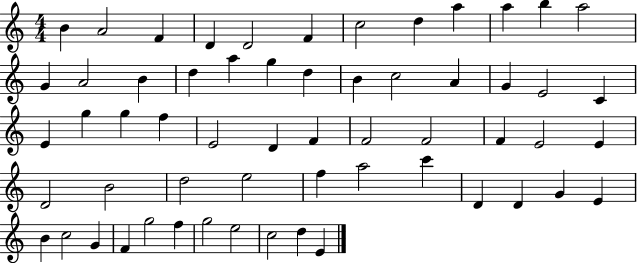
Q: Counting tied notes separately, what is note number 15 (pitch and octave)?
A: B4